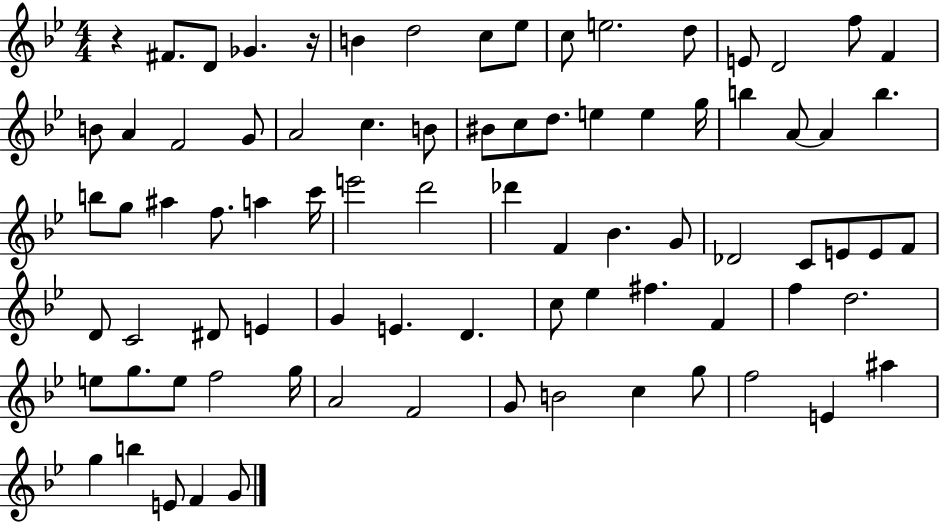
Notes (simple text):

R/q F#4/e. D4/e Gb4/q. R/s B4/q D5/h C5/e Eb5/e C5/e E5/h. D5/e E4/e D4/h F5/e F4/q B4/e A4/q F4/h G4/e A4/h C5/q. B4/e B#4/e C5/e D5/e. E5/q E5/q G5/s B5/q A4/e A4/q B5/q. B5/e G5/e A#5/q F5/e. A5/q C6/s E6/h D6/h Db6/q F4/q Bb4/q. G4/e Db4/h C4/e E4/e E4/e F4/e D4/e C4/h D#4/e E4/q G4/q E4/q. D4/q. C5/e Eb5/q F#5/q. F4/q F5/q D5/h. E5/e G5/e. E5/e F5/h G5/s A4/h F4/h G4/e B4/h C5/q G5/e F5/h E4/q A#5/q G5/q B5/q E4/e F4/q G4/e